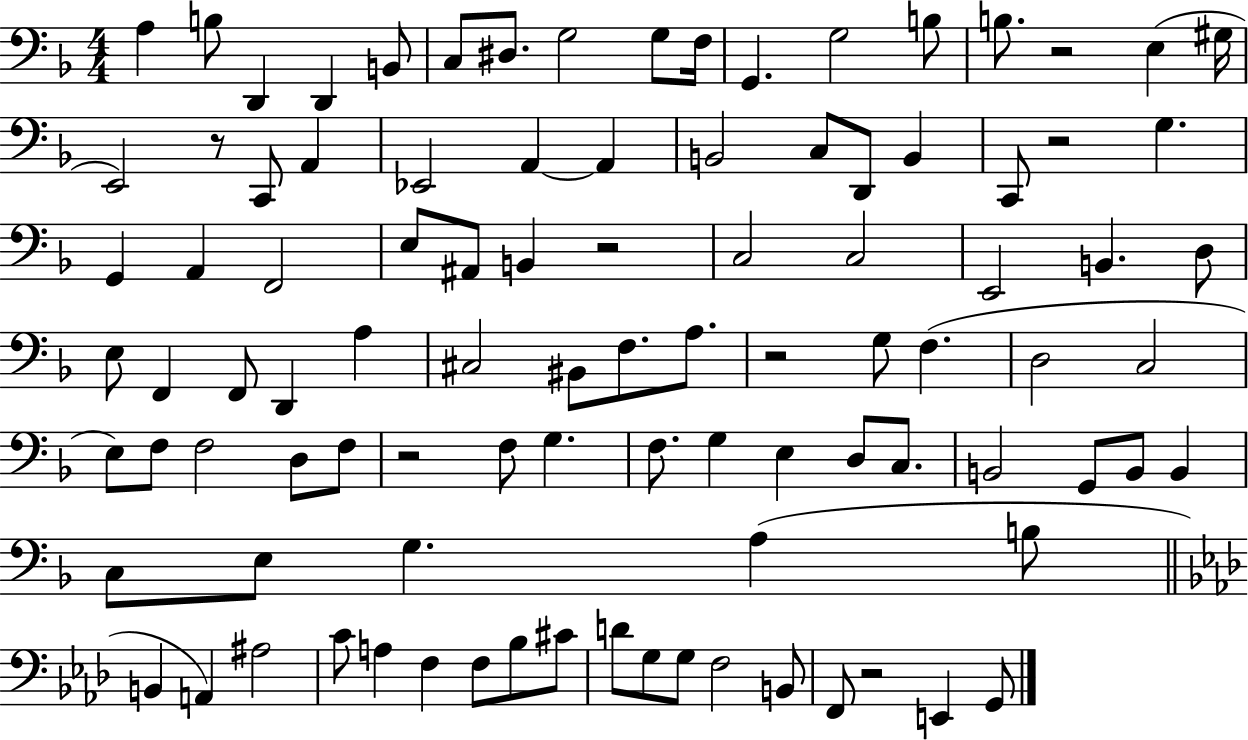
{
  \clef bass
  \numericTimeSignature
  \time 4/4
  \key f \major
  a4 b8 d,4 d,4 b,8 | c8 dis8. g2 g8 f16 | g,4. g2 b8 | b8. r2 e4( gis16 | \break e,2) r8 c,8 a,4 | ees,2 a,4~ a,4 | b,2 c8 d,8 b,4 | c,8 r2 g4. | \break g,4 a,4 f,2 | e8 ais,8 b,4 r2 | c2 c2 | e,2 b,4. d8 | \break e8 f,4 f,8 d,4 a4 | cis2 bis,8 f8. a8. | r2 g8 f4.( | d2 c2 | \break e8) f8 f2 d8 f8 | r2 f8 g4. | f8. g4 e4 d8 c8. | b,2 g,8 b,8 b,4 | \break c8 e8 g4. a4( b8 | \bar "||" \break \key aes \major b,4 a,4) ais2 | c'8 a4 f4 f8 bes8 cis'8 | d'8 g8 g8 f2 b,8 | f,8 r2 e,4 g,8 | \break \bar "|."
}